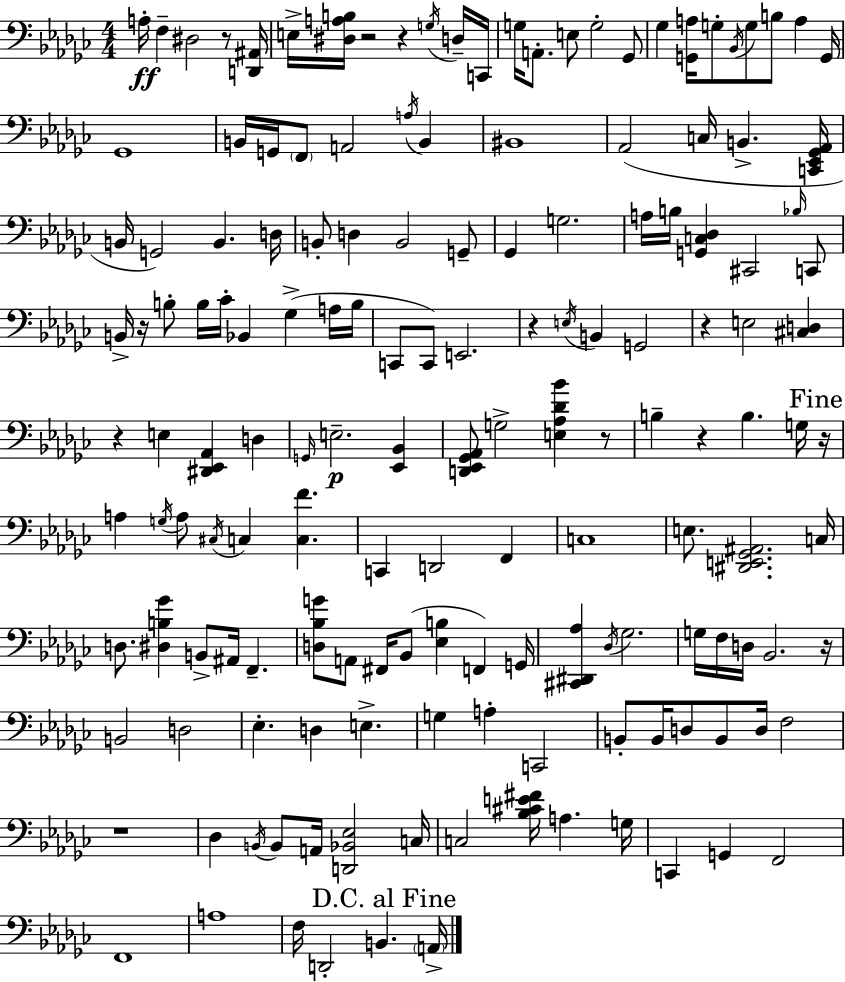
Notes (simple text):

A3/s F3/q D#3/h R/e [D2,A#2]/s E3/s [D#3,A3,B3]/s R/h R/q {G3/s} D3/s C2/s G3/s A2/e. E3/e G3/h Gb2/e Gb3/q [G2,A3]/s G3/e {Bb2/s} G3/e B3/e A3/q G2/s Gb2/w B2/s G2/s F2/e A2/h {A3/s} B2/q B#2/w Ab2/h C3/s B2/q. [C2,Eb2,Gb2,Ab2]/s B2/s G2/h B2/q. D3/s B2/e D3/q B2/h G2/e Gb2/q G3/h. A3/s B3/s [G2,C3,Db3]/q C#2/h {Bb3/s} C2/e B2/s R/s B3/e B3/s Cb4/s Bb2/q Gb3/q A3/s B3/s C2/e C2/e E2/h. R/q {E3/s} B2/q G2/h R/q E3/h [C#3,D3]/q R/q E3/q [D#2,Eb2,Ab2]/q D3/q {G2/s} E3/h. [Eb2,Bb2]/q [D2,Eb2,Gb2,Ab2]/e G3/h [E3,Ab3,Db4,Bb4]/q R/e B3/q R/q B3/q. G3/s R/s A3/q {G3/s} A3/e {C#3/s} C3/q [C3,F4]/q. C2/q D2/h F2/q C3/w E3/e. [D#2,E2,Gb2,A#2]/h. C3/s D3/e. [D#3,B3,Gb4]/q B2/e A#2/s F2/q. [D3,Bb3,G4]/e A2/e F#2/s Bb2/e [Eb3,B3]/q F2/q G2/s [C#2,D#2,Ab3]/q {Db3/s} Gb3/h. G3/s F3/s D3/s Bb2/h. R/s B2/h D3/h Eb3/q. D3/q E3/q. G3/q A3/q C2/h B2/e B2/s D3/e B2/e D3/s F3/h R/w Db3/q {B2/s} B2/e A2/s [D2,Bb2,Eb3]/h C3/s C3/h [Bb3,C#4,E4,F#4]/s A3/q. G3/s C2/q G2/q F2/h F2/w A3/w F3/s D2/h B2/q. A2/s